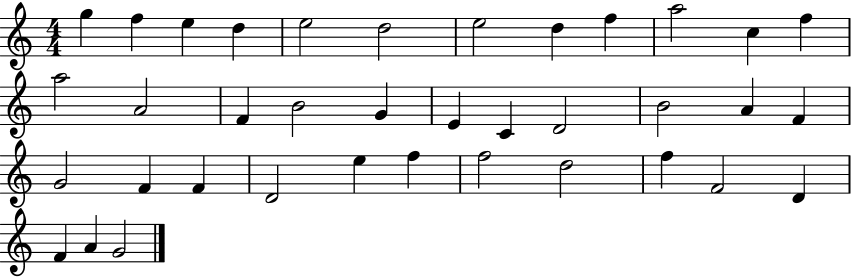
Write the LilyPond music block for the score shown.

{
  \clef treble
  \numericTimeSignature
  \time 4/4
  \key c \major
  g''4 f''4 e''4 d''4 | e''2 d''2 | e''2 d''4 f''4 | a''2 c''4 f''4 | \break a''2 a'2 | f'4 b'2 g'4 | e'4 c'4 d'2 | b'2 a'4 f'4 | \break g'2 f'4 f'4 | d'2 e''4 f''4 | f''2 d''2 | f''4 f'2 d'4 | \break f'4 a'4 g'2 | \bar "|."
}